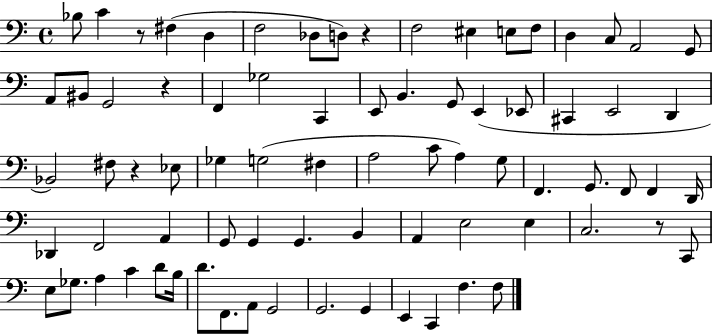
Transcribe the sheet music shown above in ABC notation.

X:1
T:
M:C
L:1/8
K:C clef=bass
_B, C2 z (^F,2 D,2 | F,4 _D, =D,) z2 | F,4 ^E,2 =E, F, | D,2 C, A,,4 G,, |
A,, ^B,, G,,4 z2 | F,,2 _G,4 C,,2 | E,, B,,3 G,, (E,,2 _E,, | ^C,,2 E,,4 D,,2 |
_B,,4) ^F, z2 _E, | _G,2 (=G,4 ^F,2 | A,4 C A,2) G, | F,,3 G,,3/2 F,, F,,2 D,,/2 |
_D,,2 F,,4 A,,2 | G,, G,,2 G,,3 B,,2 | A,,2 E,4 E,2 | C,6 z C,, |
E, _G,3/2 A,2 C2 D B,/2 | D3/2 F,,3/2 A,, G,,4 | G,,6 G,,2 | E,,2 C,,2 F,3 F, |]